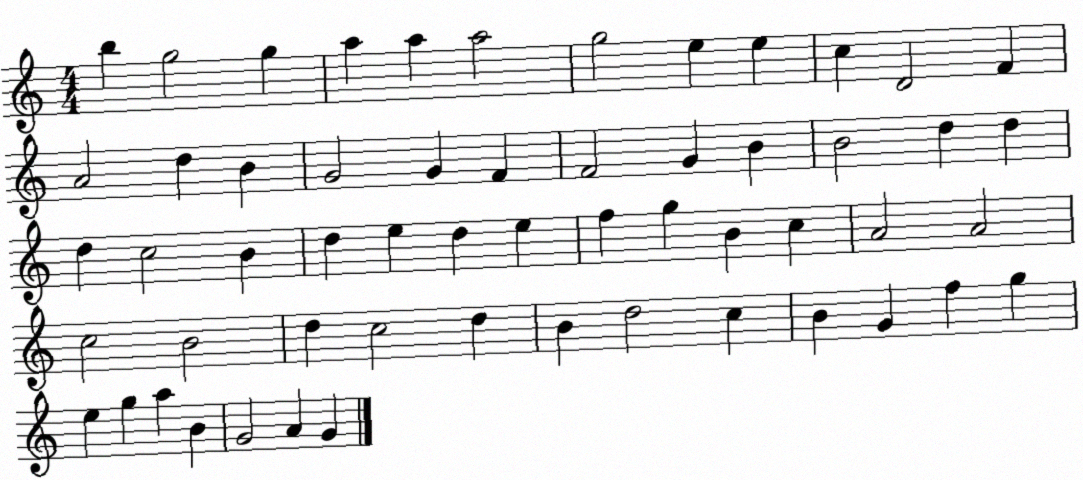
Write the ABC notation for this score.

X:1
T:
M:4/4
L:1/8
K:C
b2 g4 g2 | a2 a2 a4 | g4 e2 e2 | c2 D4 F2 |
A4 d2 B2 | G4 G2 F2 | F4 G2 B2 | B4 d2 d2 |
d2 c4 B2 | d2 e2 d2 e2 | f2 g2 B2 c2 | A4 A4 |
c4 B4 | d2 c4 d2 | B2 d4 c2 | B2 G2 f2 g2 |
e2 g2 a2 B2 | G4 A2 G2 |]